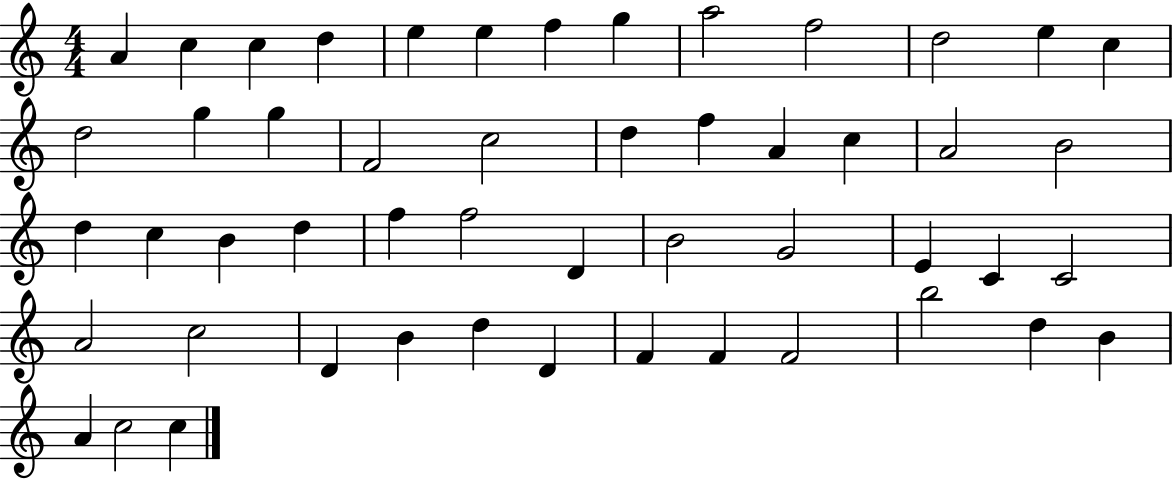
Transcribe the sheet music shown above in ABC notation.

X:1
T:
M:4/4
L:1/8
K:C
A2 c2 c2 d2 | e2 e2 f2 g2 | a4 f4 | d4 e2 c2 |
d4 g2 g2 | F4 c4 | d2 f2 A2 c2 | A4 B4 |
d2 c2 B2 d2 | f2 f4 D2 | B4 G4 | E2 C2 C4 |
A4 c4 | D2 B2 d2 D2 | F2 F2 F4 | b4 d2 B2 |
A2 c4 c2 |]